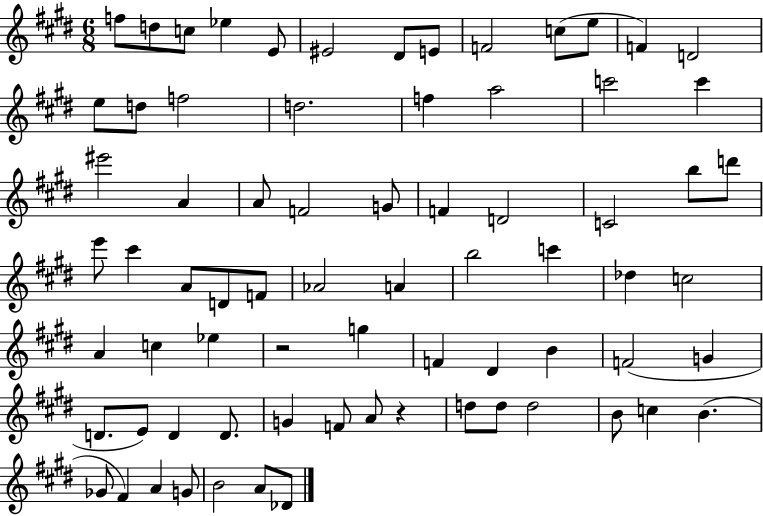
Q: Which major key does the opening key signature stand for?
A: E major